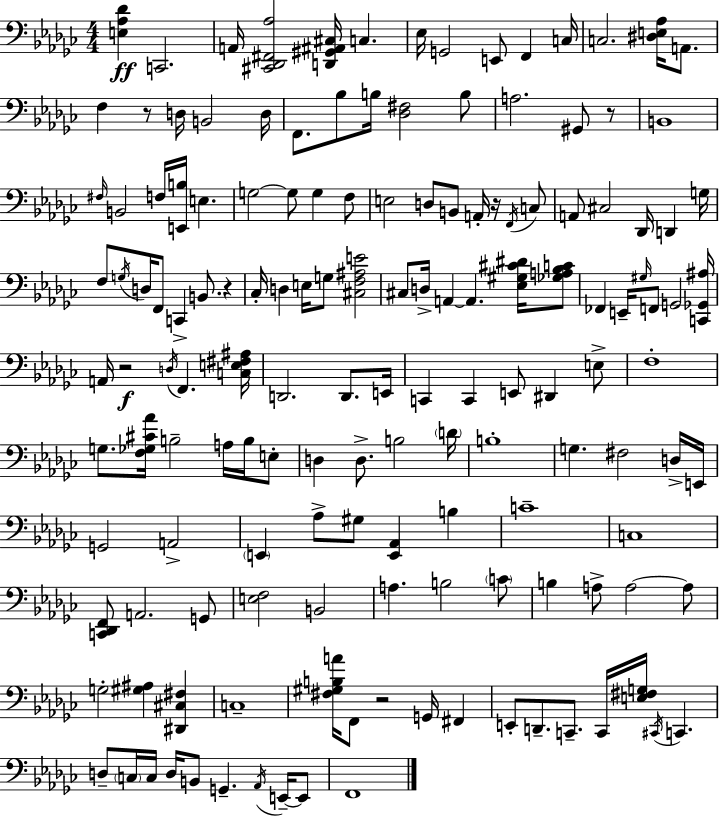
[E3,Ab3,Db4]/q C2/h. A2/s [C#2,Db2,F#2,Ab3]/h [D2,G#2,A#2,C#3]/s C3/q. Eb3/s G2/h E2/e F2/q C3/s C3/h. [D#3,E3,Ab3]/s A2/e. F3/q R/e D3/s B2/h D3/s F2/e. Bb3/e B3/s [Db3,F#3]/h B3/e A3/h. G#2/e R/e B2/w {F#3/s} B2/h F3/s [E2,B3]/s E3/q. G3/h G3/e G3/q F3/e E3/h D3/e B2/e A2/s R/s {F2/s} C3/e A2/e C#3/h Db2/s D2/q G3/s F3/e {G3/s} D3/s F2/e C2/q B2/e. R/q Cb3/s D3/q E3/s G3/e [C#3,F3,A#3,E4]/h C#3/e D3/s A2/q A2/q. [Eb3,G#3,C#4,D#4]/s [Gb3,A3,Bb3,C4]/e Fb2/q E2/s {G#3/s} F2/e G2/h [C2,Gb2,A#3]/s A2/s R/h {D3/s} F2/q. [C3,E3,F#3,A#3]/s D2/h. D2/e. E2/s C2/q C2/q E2/e D#2/q E3/e F3/w G3/e. [F3,Gb3,C#4,Ab4]/s B3/h A3/s B3/s E3/e D3/q D3/e. B3/h D4/s B3/w G3/q. F#3/h D3/s E2/s G2/h A2/h E2/q Ab3/e G#3/e [E2,Ab2]/q B3/q C4/w C3/w [C2,Db2,F2]/e A2/h. G2/e [E3,F3]/h B2/h A3/q. B3/h C4/e B3/q A3/e A3/h A3/e G3/h [G#3,A#3]/q [D#2,C#3,F#3]/q C3/w [F#3,G#3,B3,A4]/s F2/e R/h G2/s F#2/q E2/e D2/e. C2/e. C2/s [E3,F#3,G3]/s {C#2/s} C2/q. D3/e C3/s C3/s D3/s B2/e G2/q. {Ab2/s} E2/s E2/e F2/w